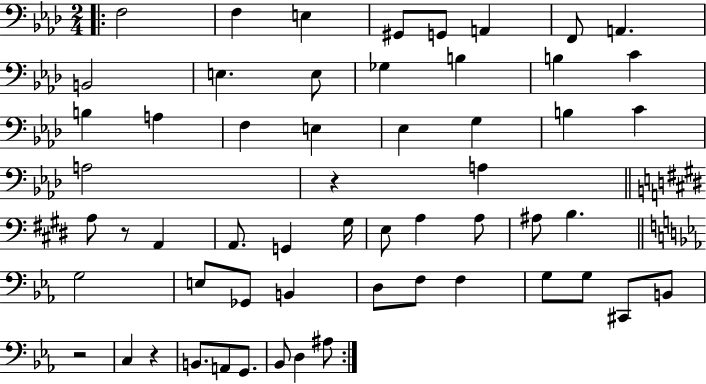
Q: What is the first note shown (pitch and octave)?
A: F3